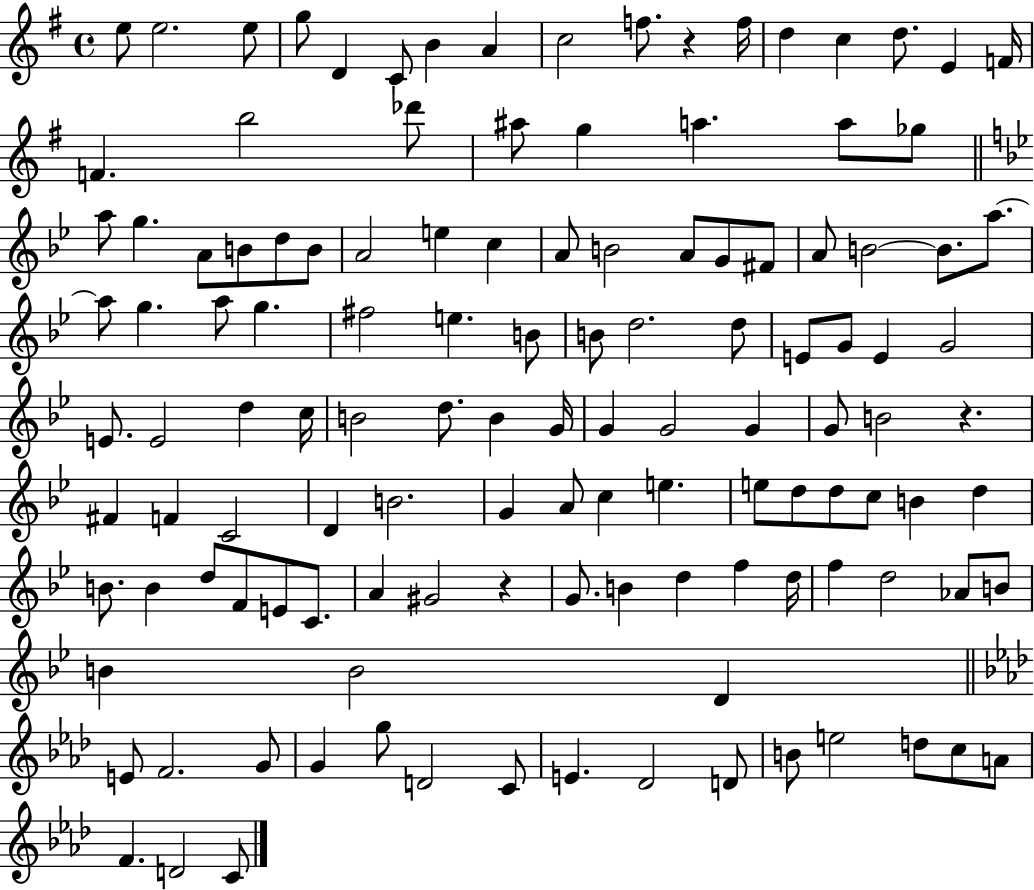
X:1
T:
M:C
L:1/8
K:G
e e6 e | g D2 C B2 A2 | c4 =f3/2 z2 =f/2 | d2 c2 d3/2 E2 =F/2 |
=F3 b4 _d' | ^a g2 =a3 =a _g ||
K:Bb
a g3 A =B d =B | A4 =e2 c2 | A =B4 A G ^F | A =B4- =B3/2 a3/2- |
a g3 a g3 | ^f4 =e3 =B | =B d6 d | =E G =E2 G4 |
=E3/2 =E4 d2 c/2 | =B4 d3/2 =B2 G/2 | G2 G4 G2 | G =B4 z3 |
^F2 =F2 C4 | D2 =B6 | G2 A c2 =e3 | =e d d c =B2 d2 |
=B3/2 =B2 d F =E C3/2 | A2 ^G4 z2 | G3/2 =B2 d2 f2 d/2 | f2 d4 _A =B |
=B2 =B4 D2 ||
K:Ab
=E F6 G | G2 g =D4 C | =E3 D4 =D | =B =e4 =d c =A |
F3 =D4 C |]